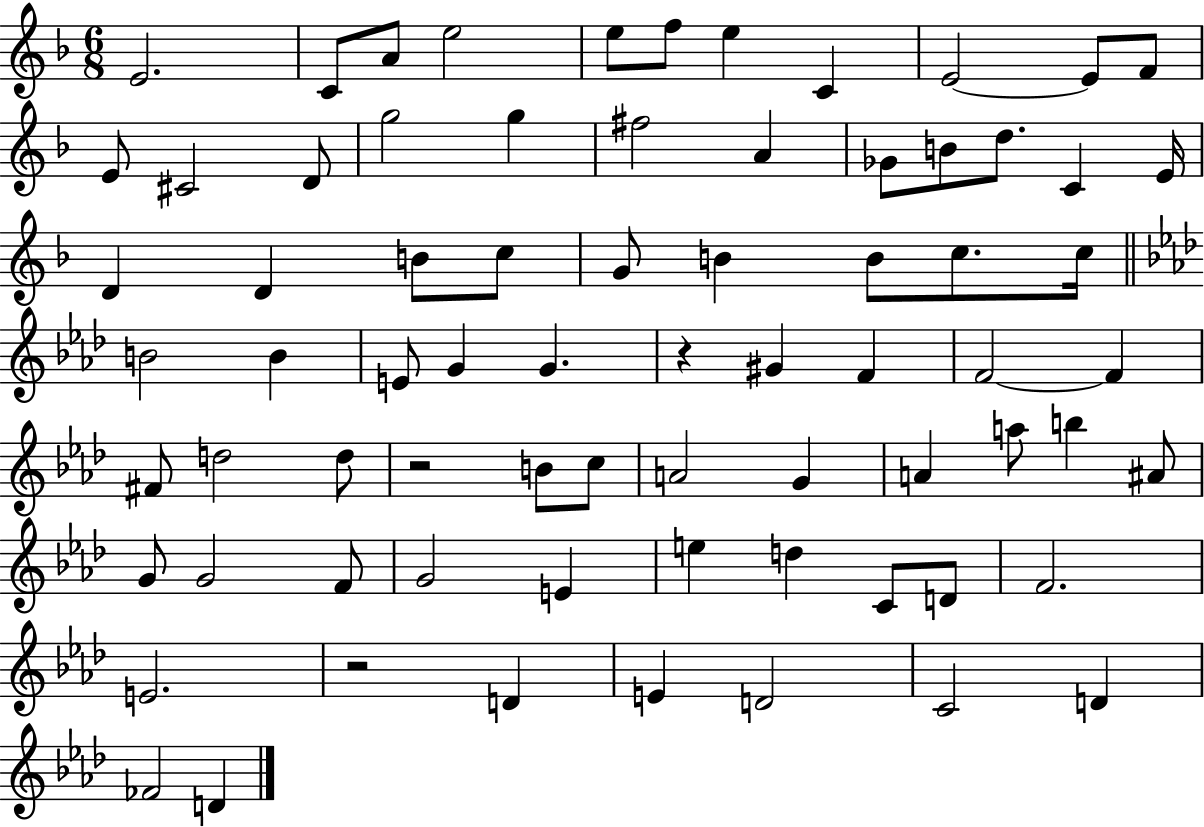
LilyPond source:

{
  \clef treble
  \numericTimeSignature
  \time 6/8
  \key f \major
  e'2. | c'8 a'8 e''2 | e''8 f''8 e''4 c'4 | e'2~ e'8 f'8 | \break e'8 cis'2 d'8 | g''2 g''4 | fis''2 a'4 | ges'8 b'8 d''8. c'4 e'16 | \break d'4 d'4 b'8 c''8 | g'8 b'4 b'8 c''8. c''16 | \bar "||" \break \key aes \major b'2 b'4 | e'8 g'4 g'4. | r4 gis'4 f'4 | f'2~ f'4 | \break fis'8 d''2 d''8 | r2 b'8 c''8 | a'2 g'4 | a'4 a''8 b''4 ais'8 | \break g'8 g'2 f'8 | g'2 e'4 | e''4 d''4 c'8 d'8 | f'2. | \break e'2. | r2 d'4 | e'4 d'2 | c'2 d'4 | \break fes'2 d'4 | \bar "|."
}